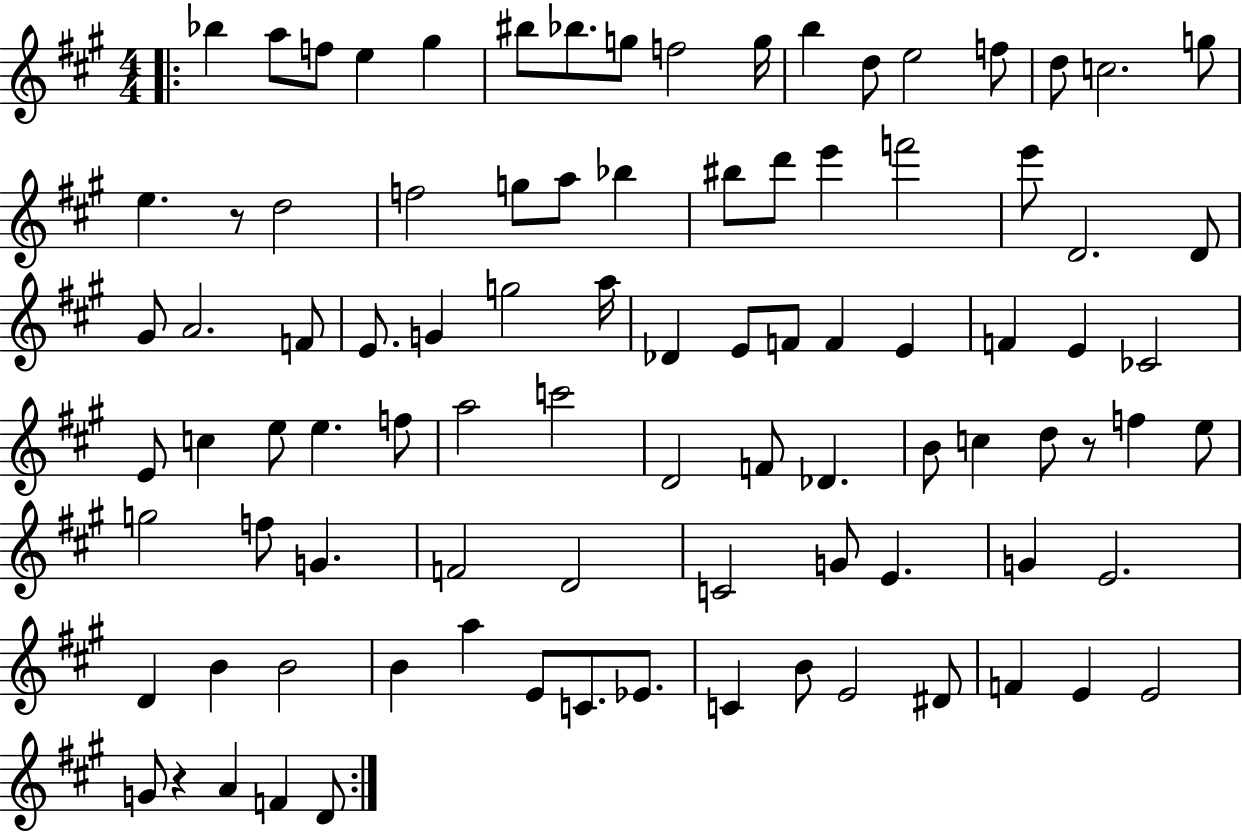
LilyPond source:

{
  \clef treble
  \numericTimeSignature
  \time 4/4
  \key a \major
  \repeat volta 2 { \bar ".|:" bes''4 a''8 f''8 e''4 gis''4 | bis''8 bes''8. g''8 f''2 g''16 | b''4 d''8 e''2 f''8 | d''8 c''2. g''8 | \break e''4. r8 d''2 | f''2 g''8 a''8 bes''4 | bis''8 d'''8 e'''4 f'''2 | e'''8 d'2. d'8 | \break gis'8 a'2. f'8 | e'8. g'4 g''2 a''16 | des'4 e'8 f'8 f'4 e'4 | f'4 e'4 ces'2 | \break e'8 c''4 e''8 e''4. f''8 | a''2 c'''2 | d'2 f'8 des'4. | b'8 c''4 d''8 r8 f''4 e''8 | \break g''2 f''8 g'4. | f'2 d'2 | c'2 g'8 e'4. | g'4 e'2. | \break d'4 b'4 b'2 | b'4 a''4 e'8 c'8. ees'8. | c'4 b'8 e'2 dis'8 | f'4 e'4 e'2 | \break g'8 r4 a'4 f'4 d'8 | }
}